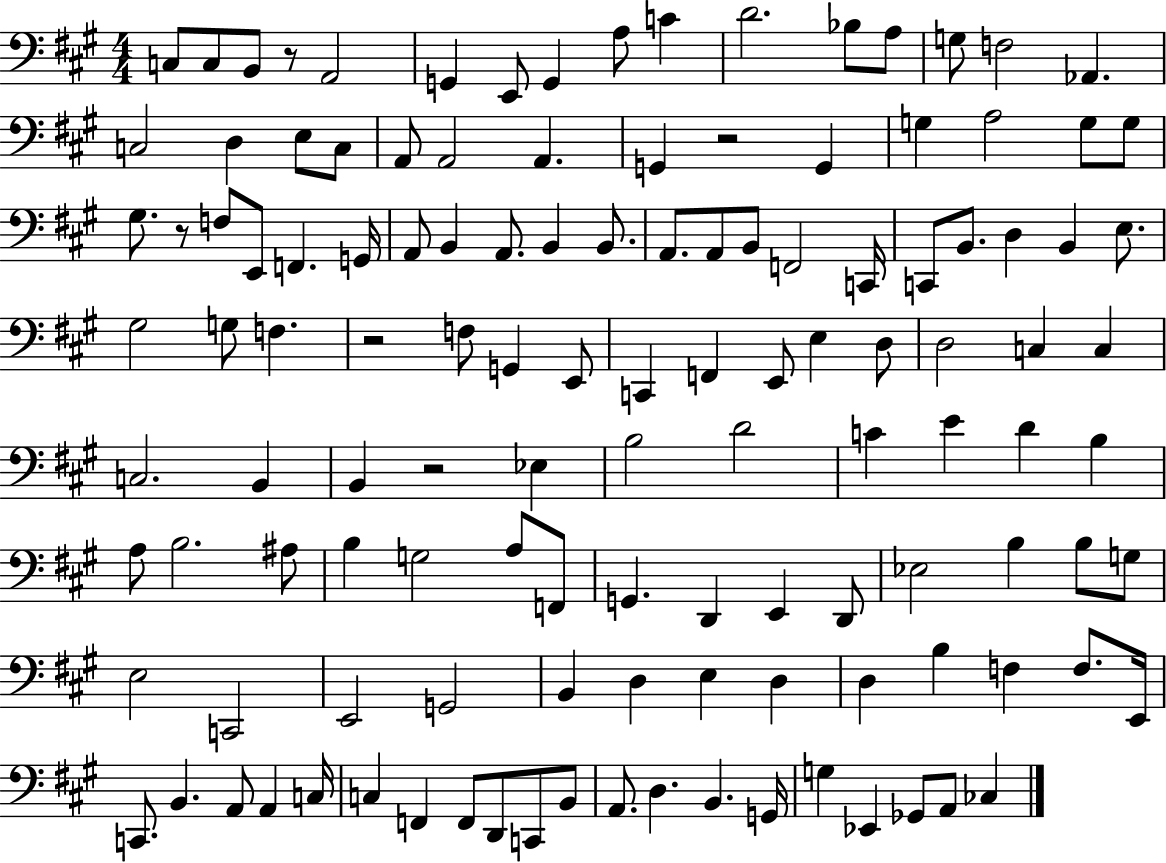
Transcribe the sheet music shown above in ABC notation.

X:1
T:
M:4/4
L:1/8
K:A clef=bass
=C, =C, B,, z A,,4 | =G,,2 E,, =G,,2 A, =C2 | D6 _B, A, | =G, =F,4 _A,,3 |
=C,4 D,2 E, =C, | A,, A,,4 A,,3 | =G,,2 z4 =G,,2 | =G,2 A,4 =G, =G, |
G,3/2 z =F, E,, =F,,3 =G,,/2 | A,, B,,2 A,,3/2 B,,2 B,,3/2 | A,,3/2 A,, B,, =F,,4 =C,,/2 | =C,, B,,3/2 D,2 B,,2 E,3/2 |
G,4 =G, =F,3 | z4 =F, =G,,2 E,, | =C,,2 =F,,2 E,, E,2 D, | D,4 =C,2 =C,2 |
=C,6 B,,2 | B,,2 z4 _E,2 | B,4 D4 | =C2 E2 D2 B,2 |
A, B,6 ^A, | B,2 =G,4 A, =F,, | =G,,3 D,,2 E,,2 D,, | _E,4 B,2 B, =G, |
E,4 =C,,4 | E,,4 =G,,4 | B,,2 D,2 E,2 D,2 | D,2 B,2 =F,2 =F,3/2 E,,/2 |
=C,,3/2 B,,3 A,, A,,2 =C,/2 | =C,2 =F,,2 =F,, D,, =C,, B,, | A,,3/2 D,3 B,,3 =G,,/2 | =G,2 _E,,2 _G,, A,, _C,2 |]